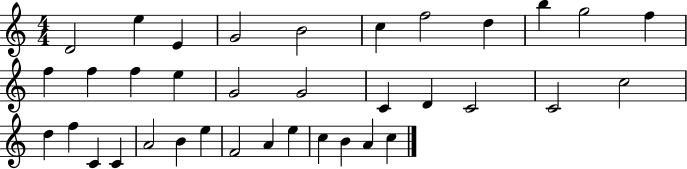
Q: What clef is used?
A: treble